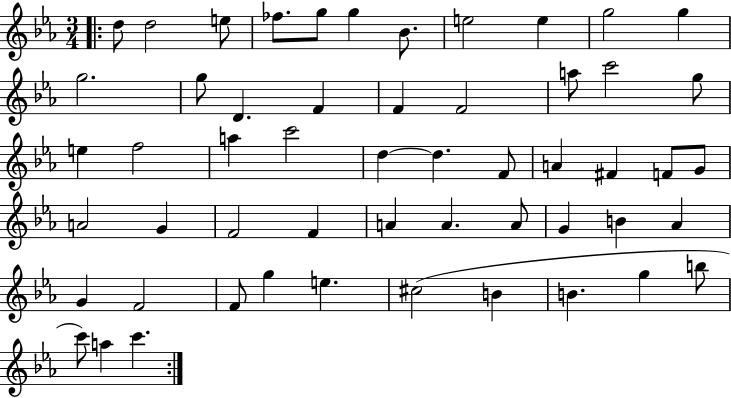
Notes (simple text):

D5/e D5/h E5/e Fb5/e. G5/e G5/q Bb4/e. E5/h E5/q G5/h G5/q G5/h. G5/e D4/q. F4/q F4/q F4/h A5/e C6/h G5/e E5/q F5/h A5/q C6/h D5/q D5/q. F4/e A4/q F#4/q F4/e G4/e A4/h G4/q F4/h F4/q A4/q A4/q. A4/e G4/q B4/q Ab4/q G4/q F4/h F4/e G5/q E5/q. C#5/h B4/q B4/q. G5/q B5/e C6/e A5/q C6/q.